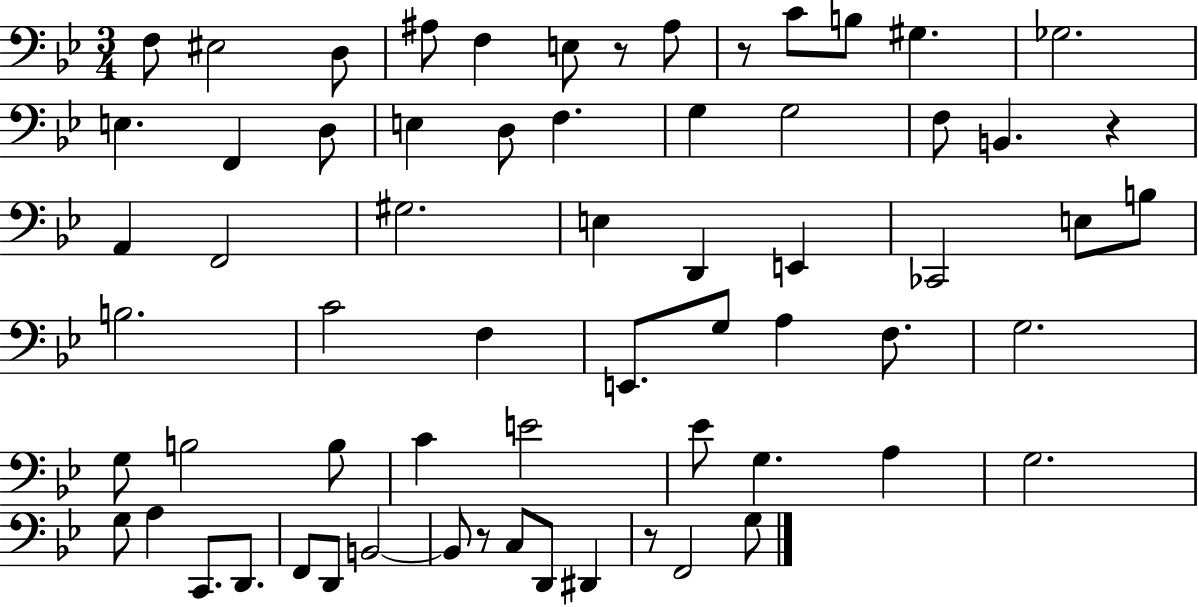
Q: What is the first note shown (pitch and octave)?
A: F3